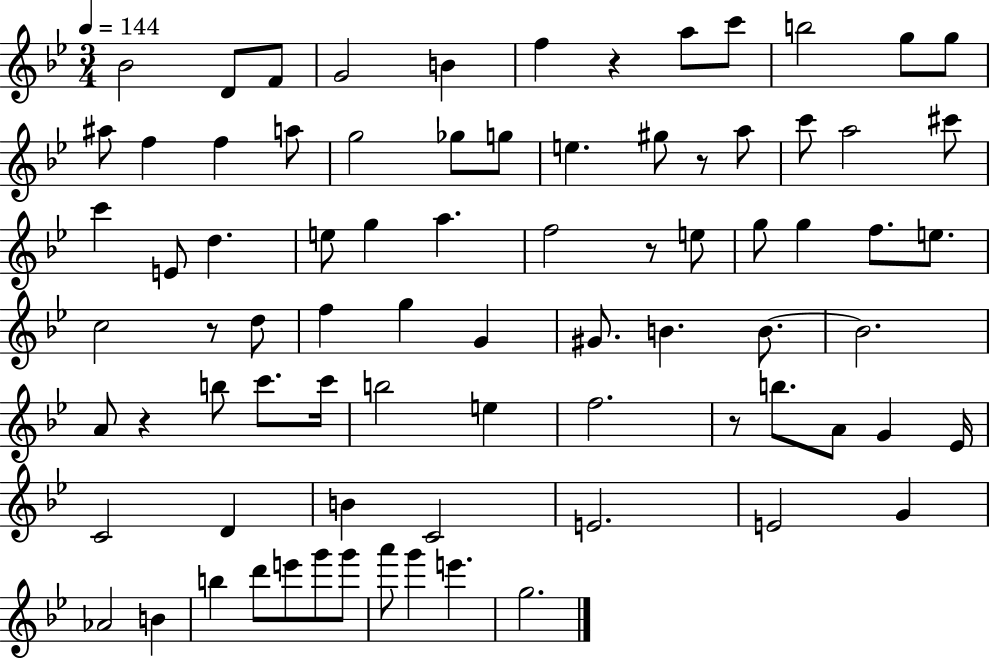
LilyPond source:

{
  \clef treble
  \numericTimeSignature
  \time 3/4
  \key bes \major
  \tempo 4 = 144
  bes'2 d'8 f'8 | g'2 b'4 | f''4 r4 a''8 c'''8 | b''2 g''8 g''8 | \break ais''8 f''4 f''4 a''8 | g''2 ges''8 g''8 | e''4. gis''8 r8 a''8 | c'''8 a''2 cis'''8 | \break c'''4 e'8 d''4. | e''8 g''4 a''4. | f''2 r8 e''8 | g''8 g''4 f''8. e''8. | \break c''2 r8 d''8 | f''4 g''4 g'4 | gis'8. b'4. b'8.~ | b'2. | \break a'8 r4 b''8 c'''8. c'''16 | b''2 e''4 | f''2. | r8 b''8. a'8 g'4 ees'16 | \break c'2 d'4 | b'4 c'2 | e'2. | e'2 g'4 | \break aes'2 b'4 | b''4 d'''8 e'''8 g'''8 g'''8 | a'''8 g'''4 e'''4. | g''2. | \break \bar "|."
}